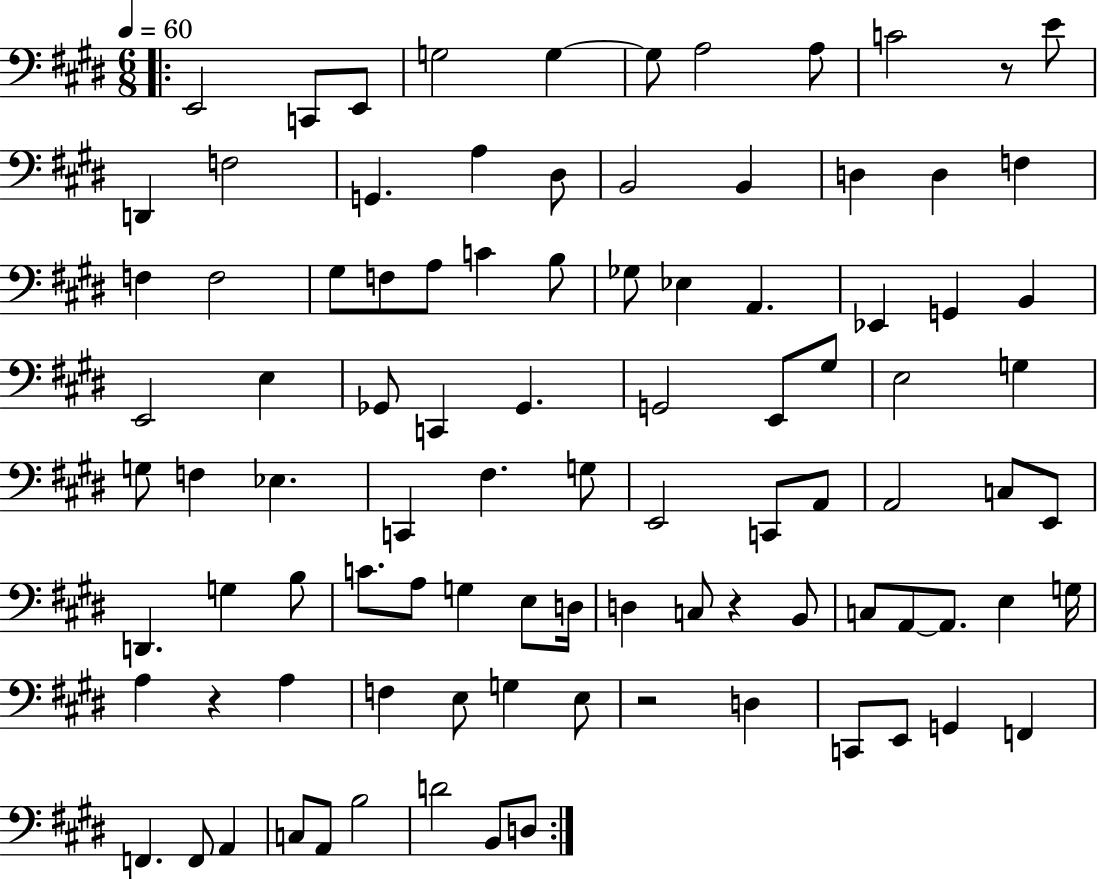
X:1
T:
M:6/8
L:1/8
Q:1/4=60
K:E clef=bass
|: E,,4 =C,, E,, | =G,4 =G,2- | =G, A,4 A, | =C4 z E |
=D,,2 =F,4 | =G,,3 A,2 D, | B,,4 B,,2 | =D,2 =D,2 =F,2 |
=F,2 =F,4 | G, =F, A, =C2 B, | _G, _E,2 A,,3 | _E,,2 =G,,2 B,,2 |
E,,4 E,2 | _G,, =C,,2 _G,,3 | =G,,4 E,, ^G, | E,4 =G,2 |
=G, =F,2 _E,3 | =C,,2 F,3 =G, | E,,4 =C,, A,, | A,,4 =C, E,, |
=D,,3 =G,2 B, | =C3/2 A, =G,2 E, =D,/2 | =D,2 =C, z2 B,, | =C, A,,- A,,3/2 E,2 =G,/2 |
A,2 z2 A,2 | =F,2 E, =G,2 E, | z4 =D,2 | =C,, E,, =G,,2 =F,,2 |
=F,,3 =F,, A,,2 | =C, A,, B,4 | =D4 B,, =D, :|